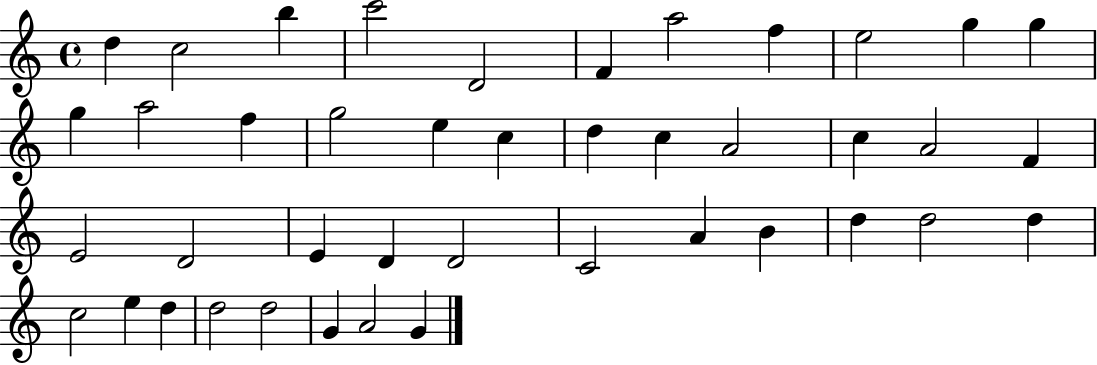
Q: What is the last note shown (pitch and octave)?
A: G4